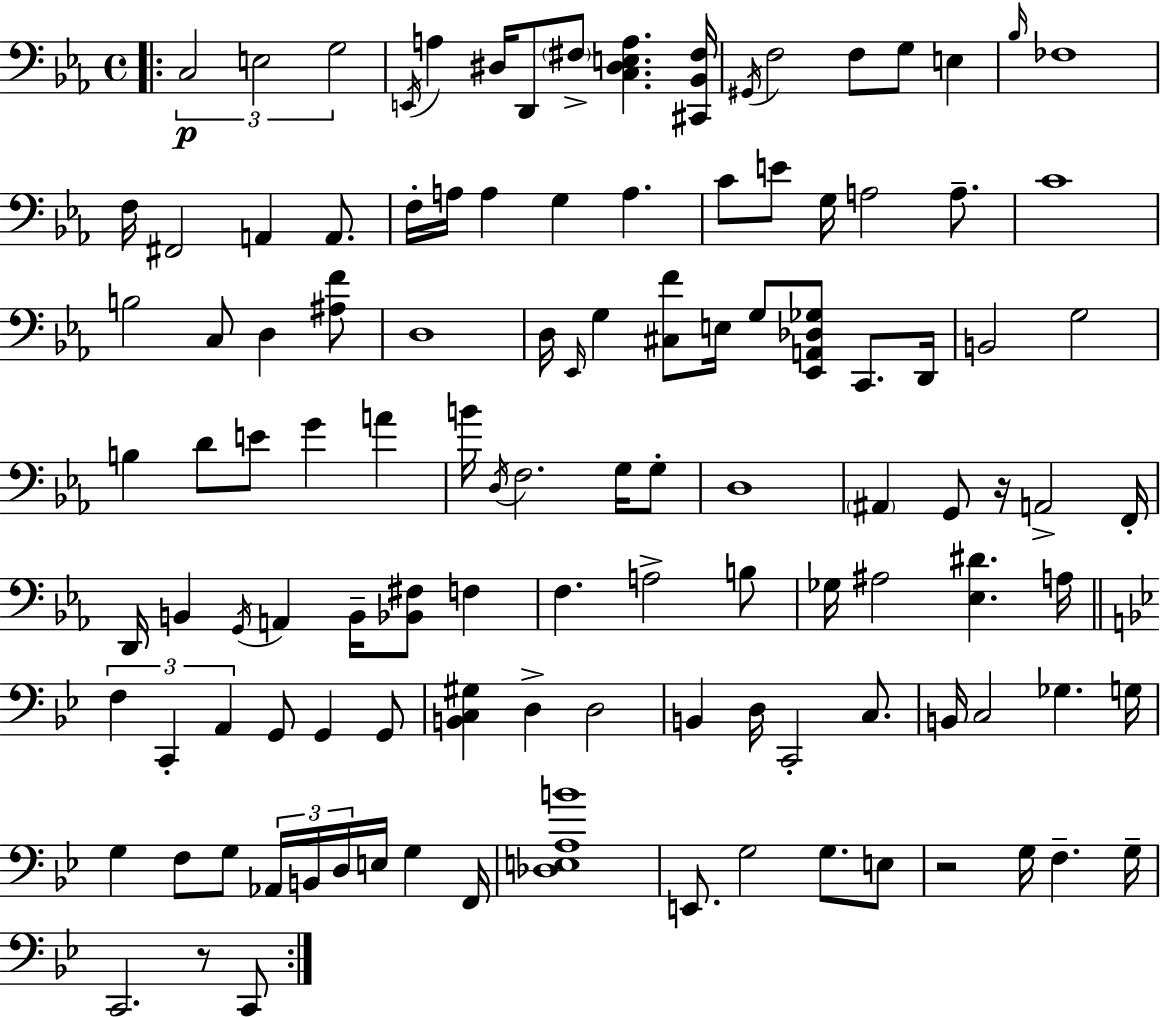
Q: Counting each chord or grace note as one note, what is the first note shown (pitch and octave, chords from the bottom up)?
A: C3